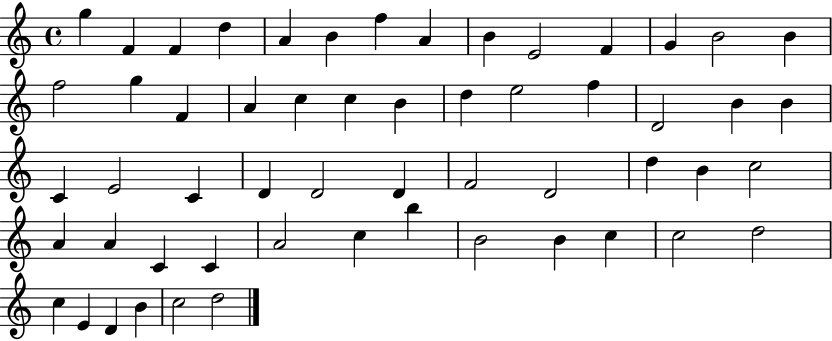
{
  \clef treble
  \time 4/4
  \defaultTimeSignature
  \key c \major
  g''4 f'4 f'4 d''4 | a'4 b'4 f''4 a'4 | b'4 e'2 f'4 | g'4 b'2 b'4 | \break f''2 g''4 f'4 | a'4 c''4 c''4 b'4 | d''4 e''2 f''4 | d'2 b'4 b'4 | \break c'4 e'2 c'4 | d'4 d'2 d'4 | f'2 d'2 | d''4 b'4 c''2 | \break a'4 a'4 c'4 c'4 | a'2 c''4 b''4 | b'2 b'4 c''4 | c''2 d''2 | \break c''4 e'4 d'4 b'4 | c''2 d''2 | \bar "|."
}